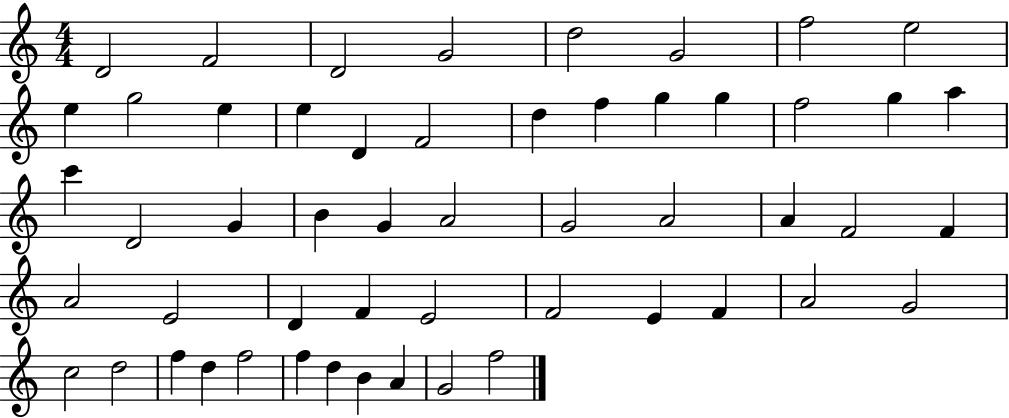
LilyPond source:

{
  \clef treble
  \numericTimeSignature
  \time 4/4
  \key c \major
  d'2 f'2 | d'2 g'2 | d''2 g'2 | f''2 e''2 | \break e''4 g''2 e''4 | e''4 d'4 f'2 | d''4 f''4 g''4 g''4 | f''2 g''4 a''4 | \break c'''4 d'2 g'4 | b'4 g'4 a'2 | g'2 a'2 | a'4 f'2 f'4 | \break a'2 e'2 | d'4 f'4 e'2 | f'2 e'4 f'4 | a'2 g'2 | \break c''2 d''2 | f''4 d''4 f''2 | f''4 d''4 b'4 a'4 | g'2 f''2 | \break \bar "|."
}